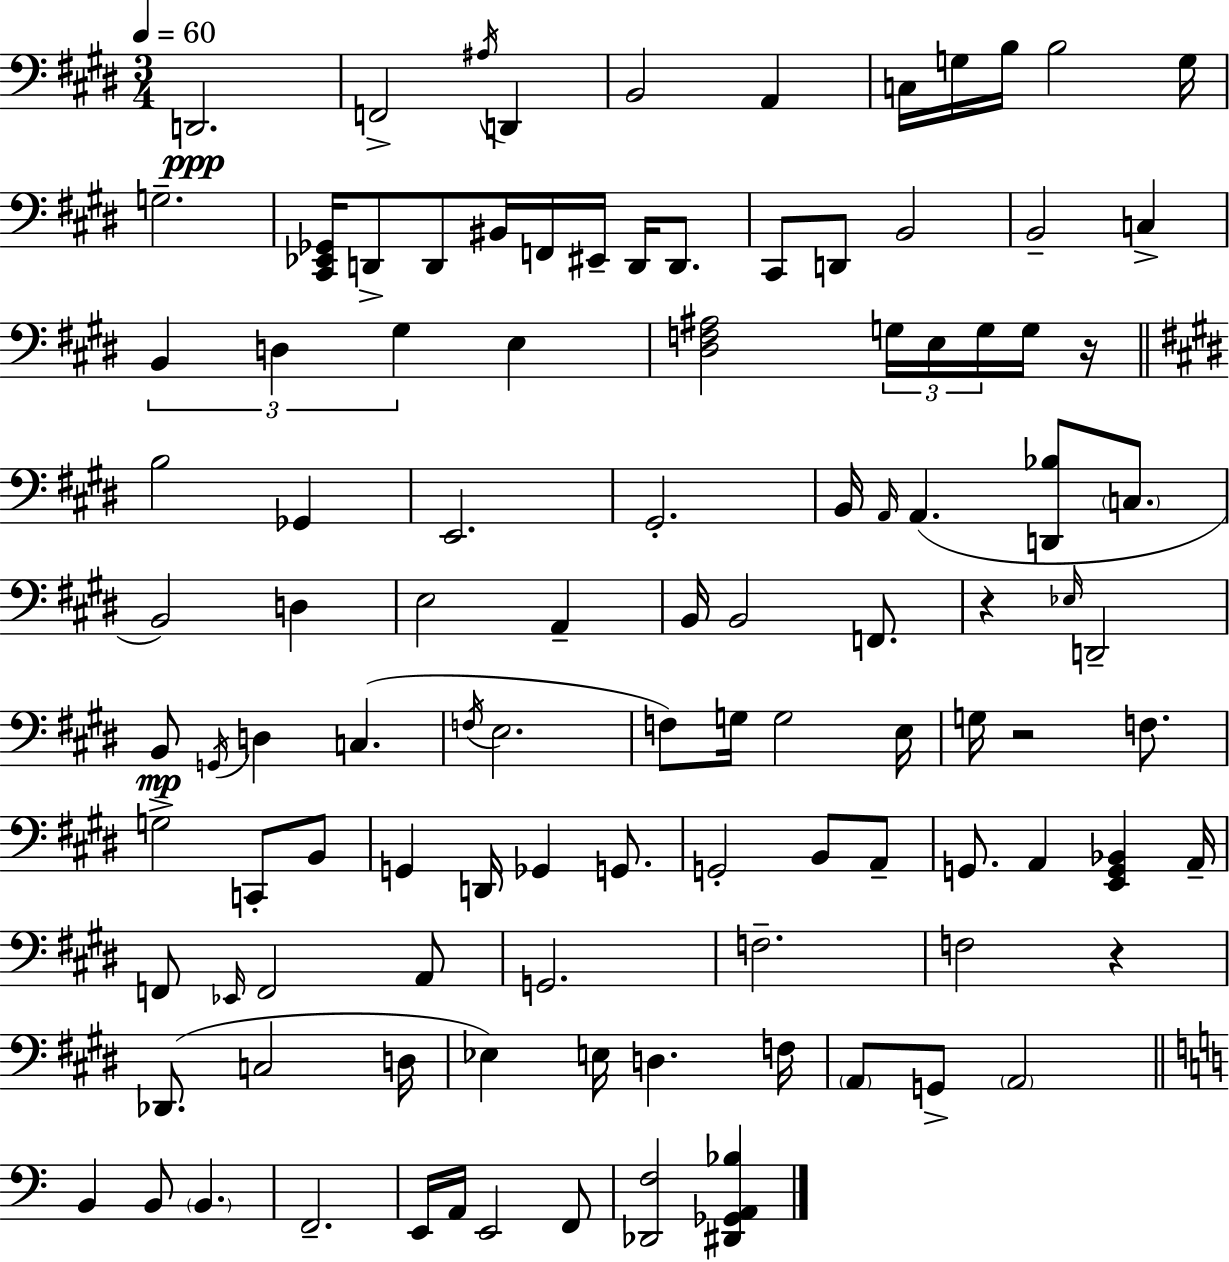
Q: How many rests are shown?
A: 4